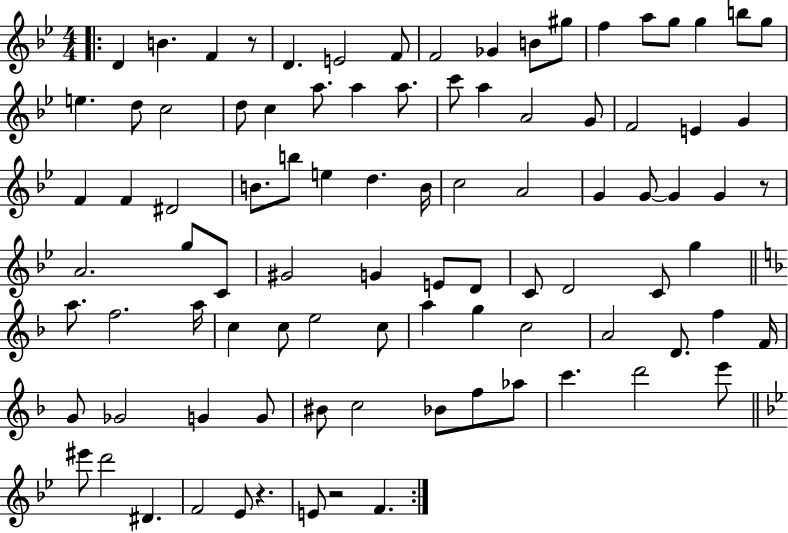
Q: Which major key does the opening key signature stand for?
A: Bb major